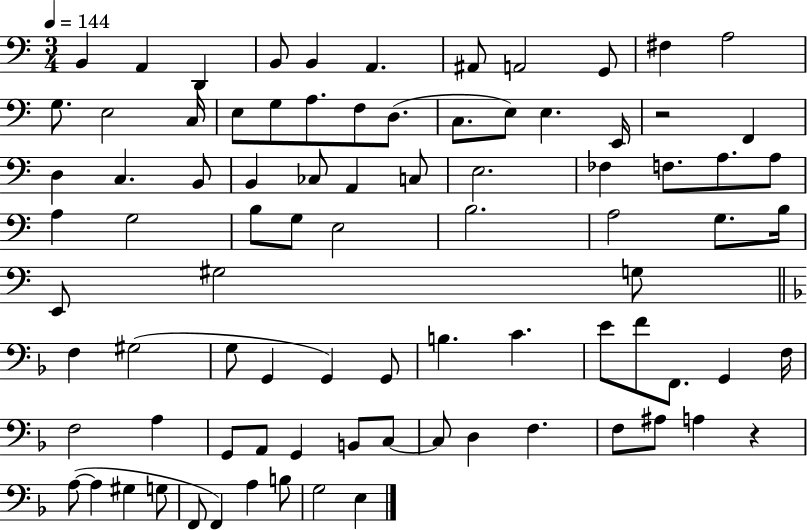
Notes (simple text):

B2/q A2/q D2/q B2/e B2/q A2/q. A#2/e A2/h G2/e F#3/q A3/h G3/e. E3/h C3/s E3/e G3/e A3/e. F3/e D3/e. C3/e. E3/e E3/q. E2/s R/h F2/q D3/q C3/q. B2/e B2/q Cb3/e A2/q C3/e E3/h. Fb3/q F3/e. A3/e. A3/e A3/q G3/h B3/e G3/e E3/h B3/h. A3/h G3/e. B3/s E2/e G#3/h G3/e F3/q G#3/h G3/e G2/q G2/q G2/e B3/q. C4/q. E4/e F4/e F2/e. G2/q F3/s F3/h A3/q G2/e A2/e G2/q B2/e C3/e C3/e D3/q F3/q. F3/e A#3/e A3/q R/q A3/e A3/q G#3/q G3/e F2/e F2/q A3/q B3/e G3/h E3/q